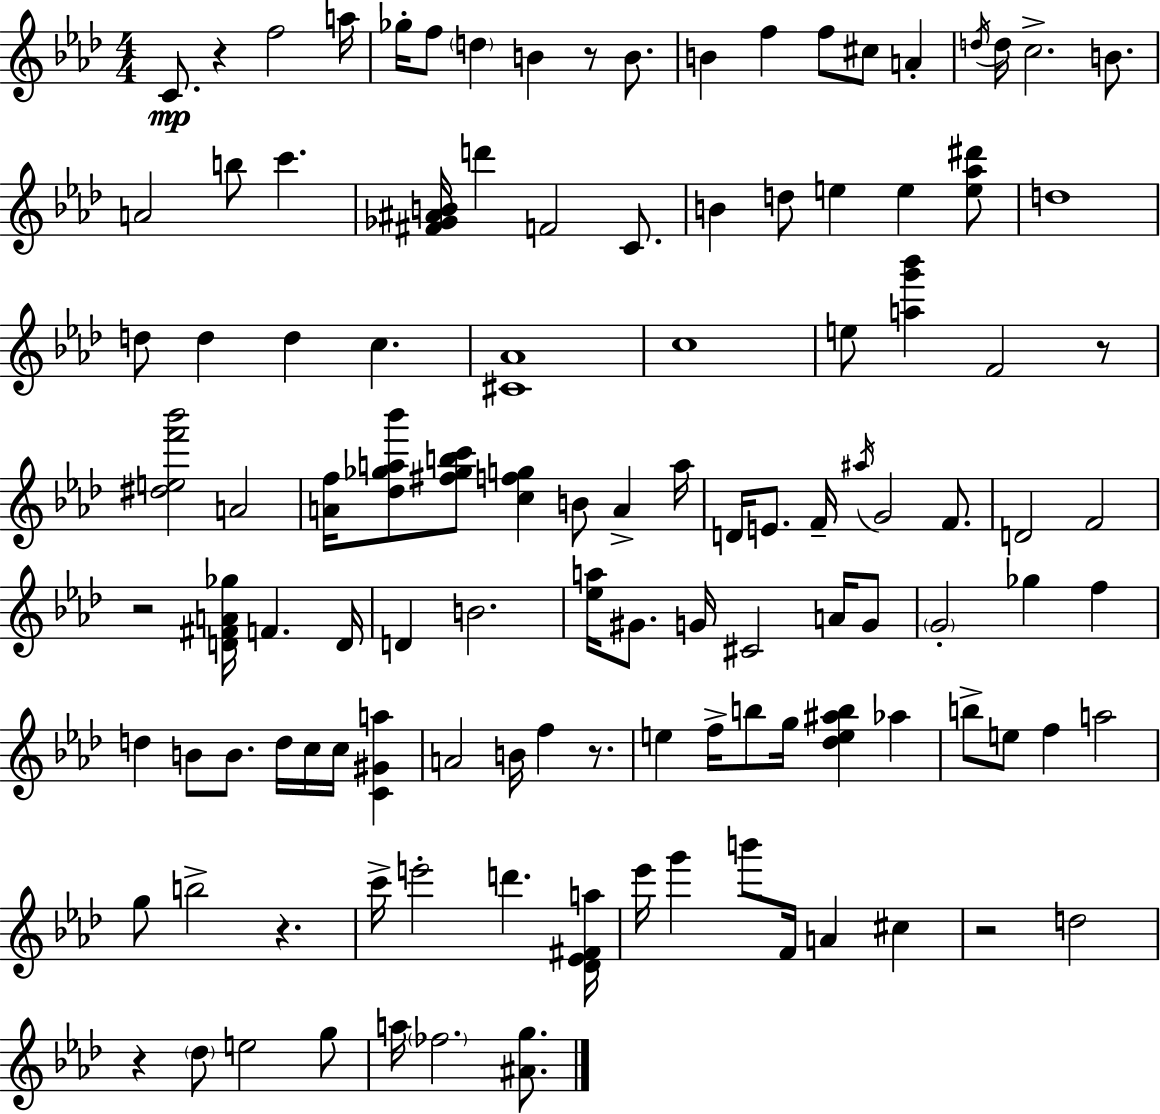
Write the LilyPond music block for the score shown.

{
  \clef treble
  \numericTimeSignature
  \time 4/4
  \key f \minor
  c'8.\mp r4 f''2 a''16 | ges''16-. f''8 \parenthesize d''4 b'4 r8 b'8. | b'4 f''4 f''8 cis''8 a'4-. | \acciaccatura { d''16 } d''16 c''2.-> b'8. | \break a'2 b''8 c'''4. | <fis' ges' ais' b'>16 d'''4 f'2 c'8. | b'4 d''8 e''4 e''4 <e'' aes'' dis'''>8 | d''1 | \break d''8 d''4 d''4 c''4. | <cis' aes'>1 | c''1 | e''8 <a'' g''' bes'''>4 f'2 r8 | \break <dis'' e'' f''' bes'''>2 a'2 | <a' f''>16 <des'' ges'' a'' bes'''>8 <fis'' ges'' b'' c'''>8 <c'' f'' g''>4 b'8 a'4-> a''16 | d'16 e'8. f'16-- \acciaccatura { ais''16 } g'2 f'8. | d'2 f'2 | \break r2 <d' fis' a' ges''>16 f'4. d'16 | d'4 b'2. | <ees'' a''>16 gis'8. g'16 cis'2 a'16 g'8 | \parenthesize g'2-. ges''4 f''4 | \break d''4 b'8 b'8. d''16 c''16 c''16 <c' gis' a''>4 | a'2 b'16 f''4 r8. | e''4 f''16-> b''8 g''16 <des'' e'' ais'' b''>4 aes''4 | b''8-> e''8 f''4 a''2 | \break g''8 b''2-> r4. | c'''16-> e'''2-. d'''4. <des' ees' fis' a''>16 | ees'''16 g'''4 b'''8 f'16 a'4 cis''4 | r2 d''2 | \break r4 \parenthesize des''8 e''2 g''8 | a''16 \parenthesize fes''2. <ais' g''>8. | \bar "|."
}